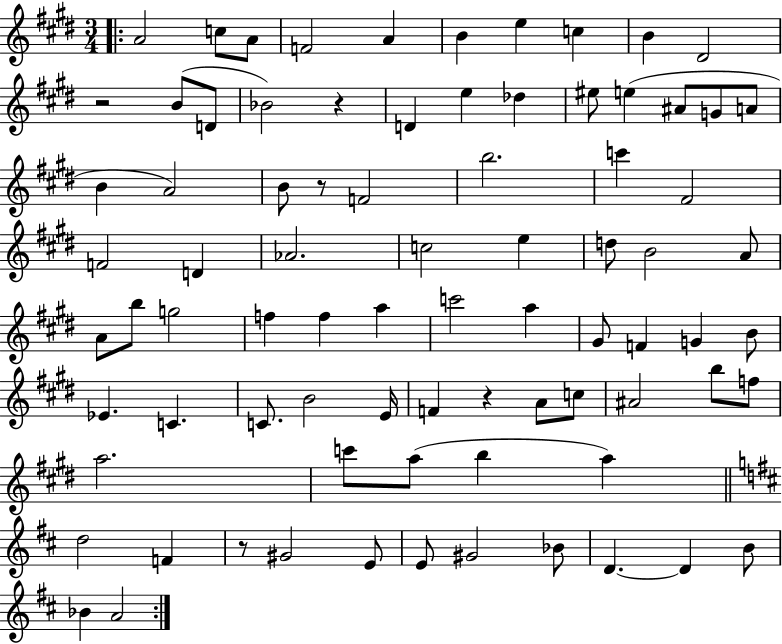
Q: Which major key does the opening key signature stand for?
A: E major